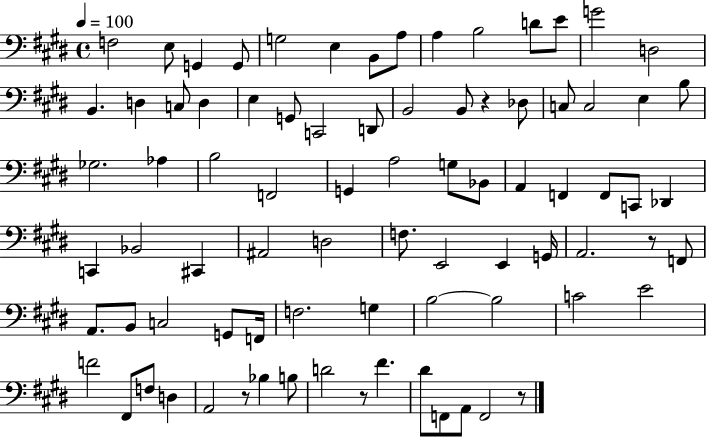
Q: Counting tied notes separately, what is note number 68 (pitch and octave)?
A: D3